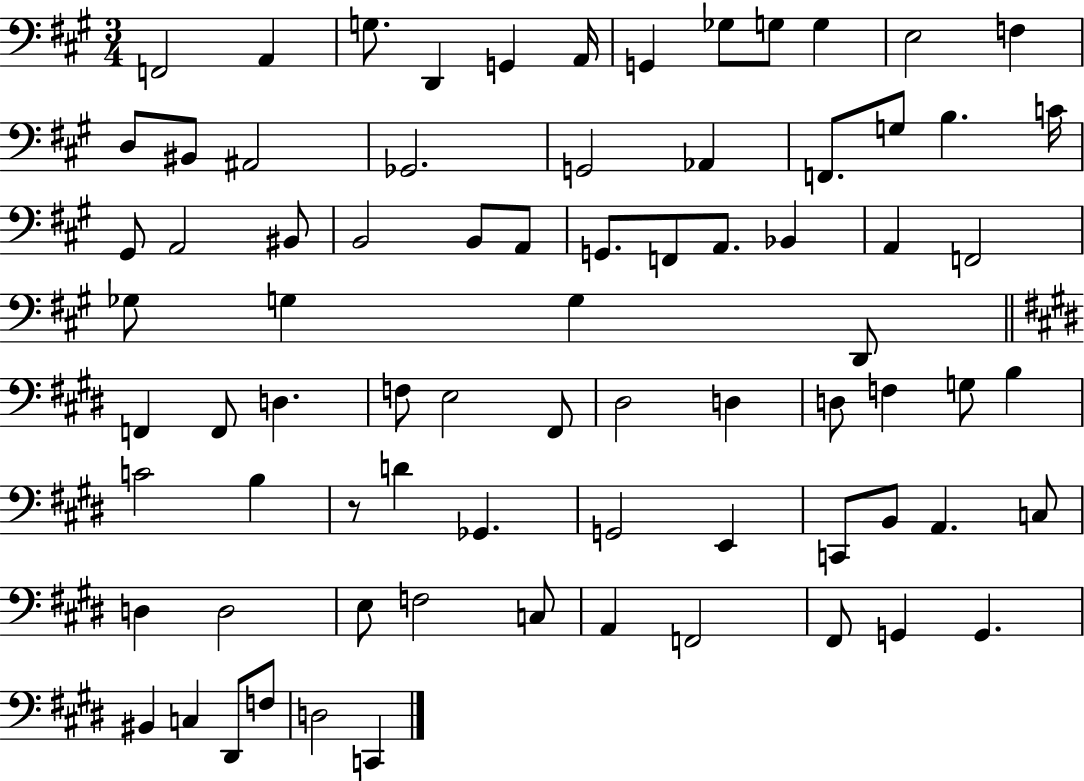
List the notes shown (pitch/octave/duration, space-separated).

F2/h A2/q G3/e. D2/q G2/q A2/s G2/q Gb3/e G3/e G3/q E3/h F3/q D3/e B#2/e A#2/h Gb2/h. G2/h Ab2/q F2/e. G3/e B3/q. C4/s G#2/e A2/h B#2/e B2/h B2/e A2/e G2/e. F2/e A2/e. Bb2/q A2/q F2/h Gb3/e G3/q G3/q D2/e F2/q F2/e D3/q. F3/e E3/h F#2/e D#3/h D3/q D3/e F3/q G3/e B3/q C4/h B3/q R/e D4/q Gb2/q. G2/h E2/q C2/e B2/e A2/q. C3/e D3/q D3/h E3/e F3/h C3/e A2/q F2/h F#2/e G2/q G2/q. B#2/q C3/q D#2/e F3/e D3/h C2/q